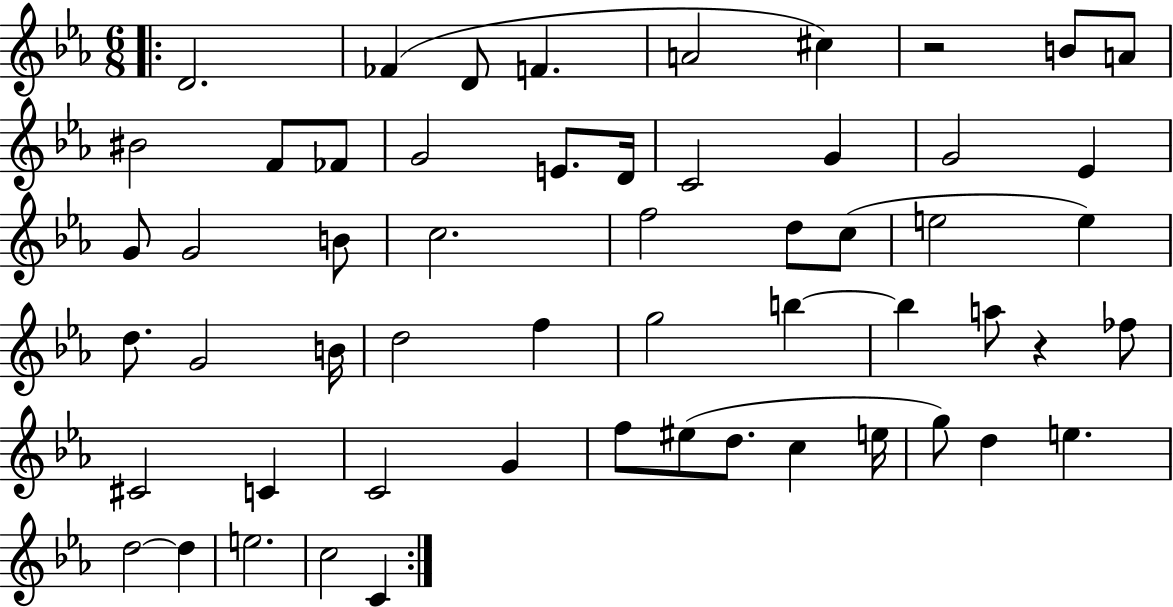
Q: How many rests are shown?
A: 2